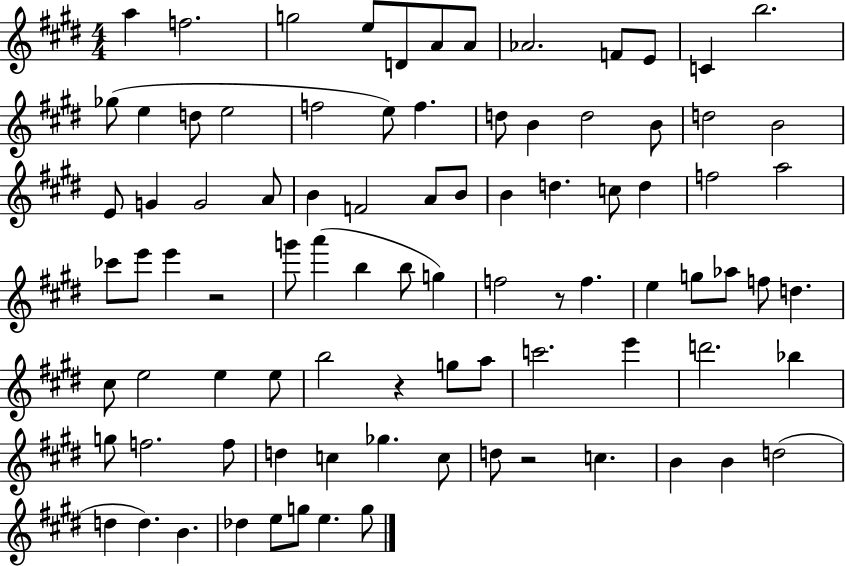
X:1
T:
M:4/4
L:1/8
K:E
a2 =f6 | =g4 e =D A A | _A6 =F E | =C2 b6 |
(_g e2 =d e4 | =f4 e) =f3 | =d B2 =d4 B | =d4 B4 |
E =G2 =G4 A | B2 =F4 A B | B2 =d3 =c =d2 | =f4 a4 |
_c' e' e'2 z4 | =g' (a'2 b2 b =g2) | =f4 z =f3 | e2 =g _a =f =d3 |
c e4 e2 e | b4 z2 =g a | =c'6 e'2 | =d'6 _b2 |
=g =f6 =f | =d2 =c2 _g3 =c | =d z4 =c3 | B2 B2 (=d4 |
=d2 =d3) B3 | _d2 e =g e3 =g |]